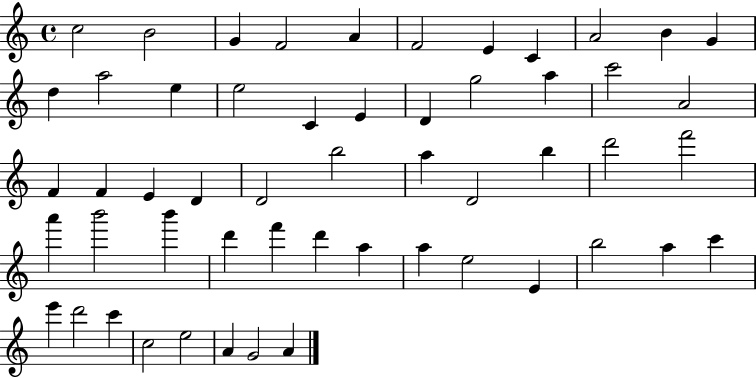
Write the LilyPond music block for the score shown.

{
  \clef treble
  \time 4/4
  \defaultTimeSignature
  \key c \major
  c''2 b'2 | g'4 f'2 a'4 | f'2 e'4 c'4 | a'2 b'4 g'4 | \break d''4 a''2 e''4 | e''2 c'4 e'4 | d'4 g''2 a''4 | c'''2 a'2 | \break f'4 f'4 e'4 d'4 | d'2 b''2 | a''4 d'2 b''4 | d'''2 f'''2 | \break a'''4 b'''2 b'''4 | d'''4 f'''4 d'''4 a''4 | a''4 e''2 e'4 | b''2 a''4 c'''4 | \break e'''4 d'''2 c'''4 | c''2 e''2 | a'4 g'2 a'4 | \bar "|."
}